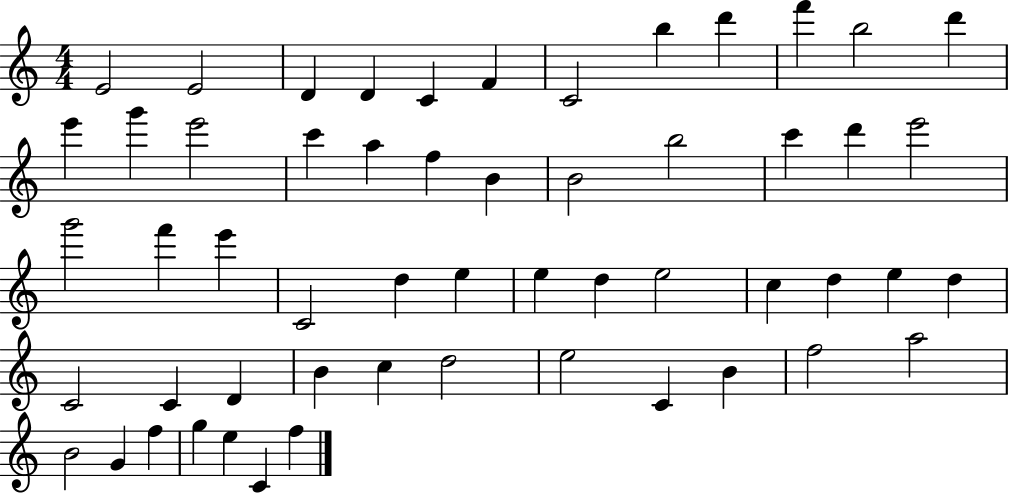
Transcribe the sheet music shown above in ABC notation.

X:1
T:
M:4/4
L:1/8
K:C
E4 E4 | D2 D2 C2 F2 | C4 b2 d'2 | f'2 b4 d'2 |
e'2 g'2 e'4 | c'2 a2 f2 B2 | B4 b4 | c'2 d'2 e'4 |
g'4 f'2 e'2 | C4 d2 e2 | e2 d2 e4 | c2 d2 e2 d2 |
C4 C2 D2 | B2 c2 d4 | e4 C2 B2 | f4 a4 |
B4 G2 f2 | g2 e2 C2 f2 |]